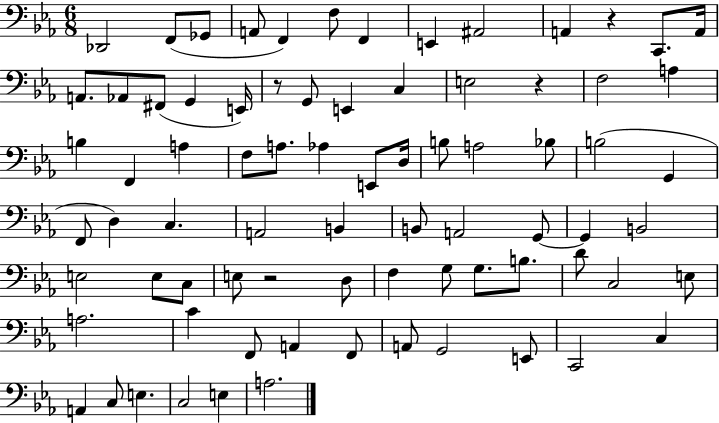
{
  \clef bass
  \numericTimeSignature
  \time 6/8
  \key ees \major
  des,2 f,8( ges,8 | a,8 f,4) f8 f,4 | e,4 ais,2 | a,4 r4 c,8. a,16 | \break a,8. aes,8 fis,8( g,4 e,16) | r8 g,8 e,4 c4 | e2 r4 | f2 a4 | \break b4 f,4 a4 | f8 a8. aes4 e,8 d16 | b8 a2 bes8 | b2( g,4 | \break f,8 d4) c4. | a,2 b,4 | b,8 a,2 g,8~ | g,4 b,2 | \break e2 e8 c8 | e8 r2 d8 | f4 g8 g8. b8. | d'8 c2 e8 | \break a2. | c'4 f,8 a,4 f,8 | a,8 g,2 e,8 | c,2 c4 | \break a,4 c8 e4. | c2 e4 | a2. | \bar "|."
}